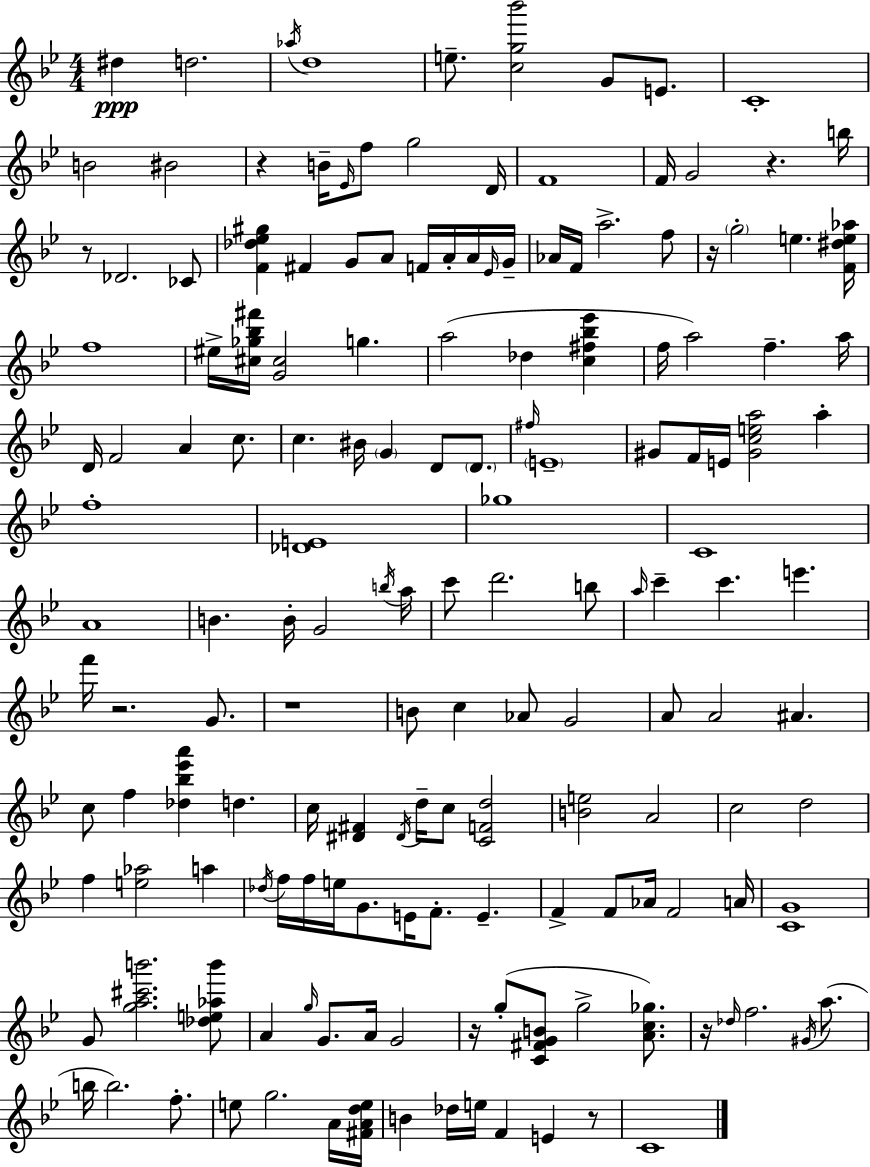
X:1
T:
M:4/4
L:1/8
K:Gm
!ppp!^d2 =d6 | {/_a/2} d8 | !tenuto!=e3/2 [cgb']4 G =E3/2 | .C8 |
=B4 ^B4 | z2 !tenuto!=B/2 {E/2} f g4 D/2 | F8 | F/2 G4 z3 =b/2 |
z _D6 _C | [F_de^g]2 ^F2 =G A =F/2 .A/2 A/2 {E/2} !tenuto!=G/2 | _A/2 F/2 !accent!=a6 f | z/2 .g4 =e3 [F^d=e_a]/2 |
f8 | !accent!^e/2 [^c_gb^f']/2 [=G^c]4 =g3 | (a4 _d2 [c^fbe']2 | f/2 a4) !tenuto!f3 a/2 |
D/2 F4 A2 c3/2 | c3 ^B/2 G2 D D3/2 | {^f/2} !tenuto!=E8 | ^G F/2 =E/2 [^Gc=ea]4 .a2 |
.f8 | [_D=E]8 | _g8 | C8 |
A8 | =B3 .=B/2 G4 {/=b/2} a/2 | c' d'6 =b | {a/2} !tenuto!c'2 c'3 =e'3 |
f'/2 z6 G3/2 | z8 | =B c2 _A G4 | A A4 ^A3 |
c f2 [_dbe'a']2 =d3 | c/2 [^D^F]2 {/^D/2} !tenuto!=d/2 c [C=F=d]4 | [=B=e]4 A4 | c4 d4 |
f2 [=e_a]4 =a2 | {/_d/2} f/2 f/2 =e/2 G3/2 =E/2 .F3/2 !tenuto!=E3 | !accent!F2 F _A/2 F4 =A/2 | [CG]8 |
G [ga^c'=b']6 [_d=e_a=b'] | A2 {g/2} G3/2 A/2 G4 | z/2 (.g [C^FG=B] !accent!g4 [Ac_g]3/2) | z/2 {_d/2} f6 {/^G/2} (a3/2 |
=b/2 =b6) .f3/2 | =e g6 A/2 [^FAd=e]/2 | =B2 _d/2 =e/2 F2 =E2 z | C8 |]